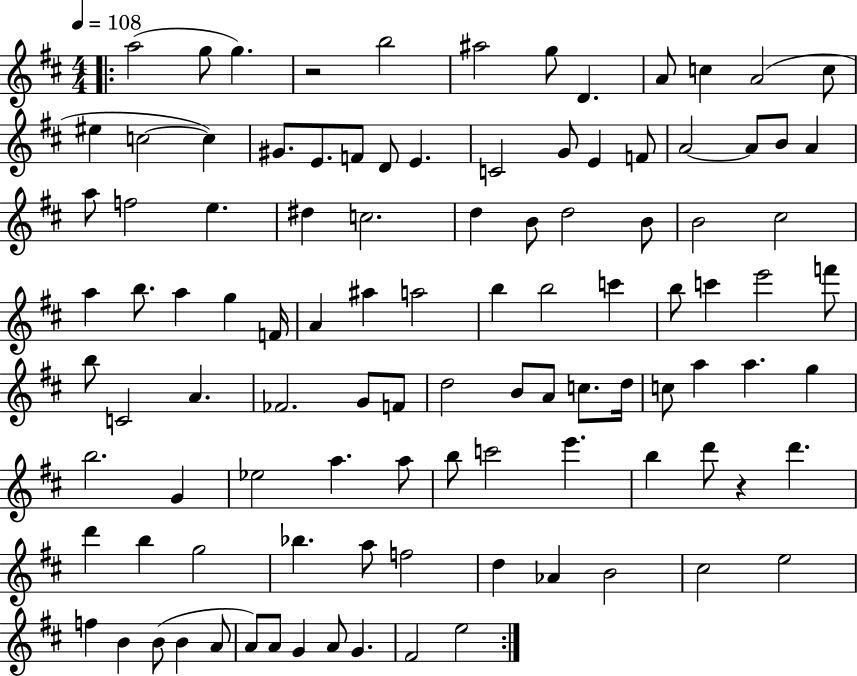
{
  \clef treble
  \numericTimeSignature
  \time 4/4
  \key d \major
  \tempo 4 = 108
  \repeat volta 2 { \bar ".|:" a''2( g''8 g''4.) | r2 b''2 | ais''2 g''8 d'4. | a'8 c''4 a'2( c''8 | \break eis''4 c''2~ c''4) | gis'8. e'8. f'8 d'8 e'4. | c'2 g'8 e'4 f'8 | a'2~ a'8 b'8 a'4 | \break a''8 f''2 e''4. | dis''4 c''2. | d''4 b'8 d''2 b'8 | b'2 cis''2 | \break a''4 b''8. a''4 g''4 f'16 | a'4 ais''4 a''2 | b''4 b''2 c'''4 | b''8 c'''4 e'''2 f'''8 | \break b''8 c'2 a'4. | fes'2. g'8 f'8 | d''2 b'8 a'8 c''8. d''16 | c''8 a''4 a''4. g''4 | \break b''2. g'4 | ees''2 a''4. a''8 | b''8 c'''2 e'''4. | b''4 d'''8 r4 d'''4. | \break d'''4 b''4 g''2 | bes''4. a''8 f''2 | d''4 aes'4 b'2 | cis''2 e''2 | \break f''4 b'4 b'8( b'4 a'8 | a'8) a'8 g'4 a'8 g'4. | fis'2 e''2 | }
}